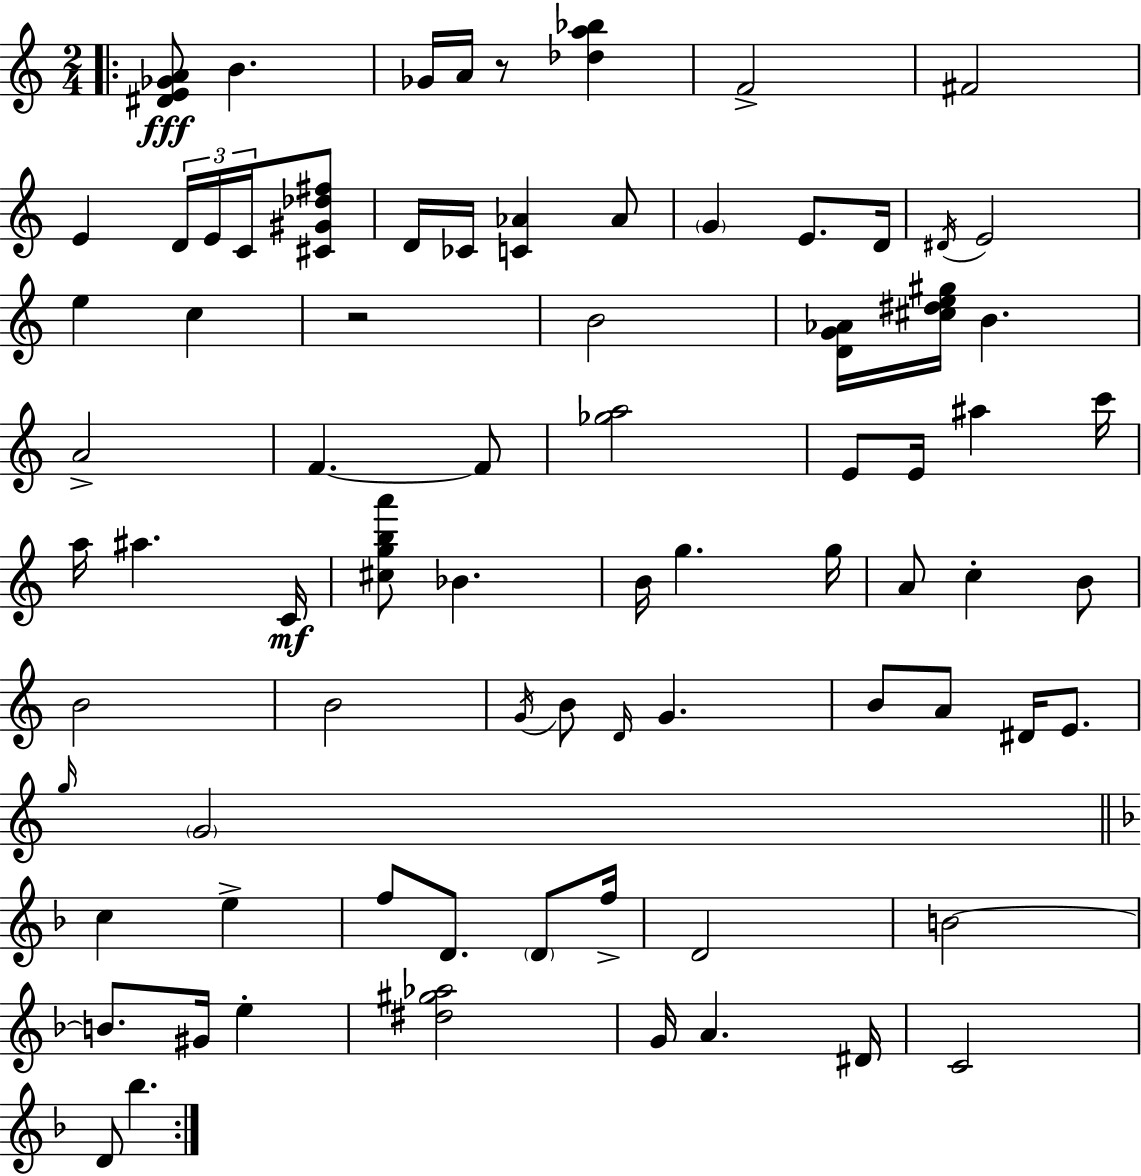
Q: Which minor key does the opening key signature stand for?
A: A minor